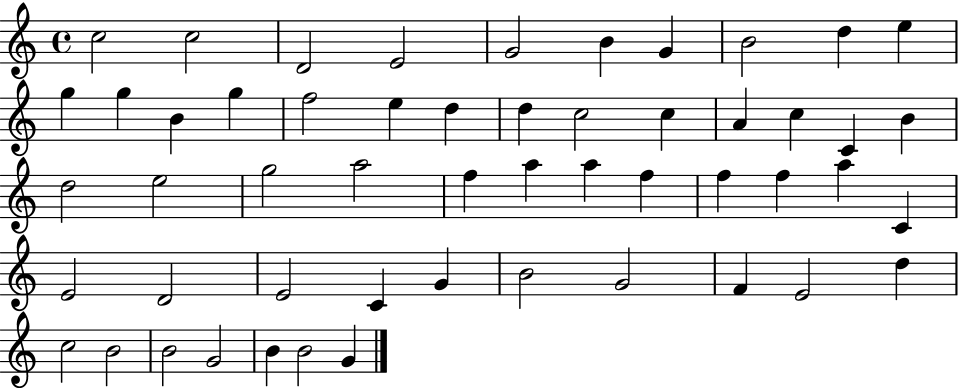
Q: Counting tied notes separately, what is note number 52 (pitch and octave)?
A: B4